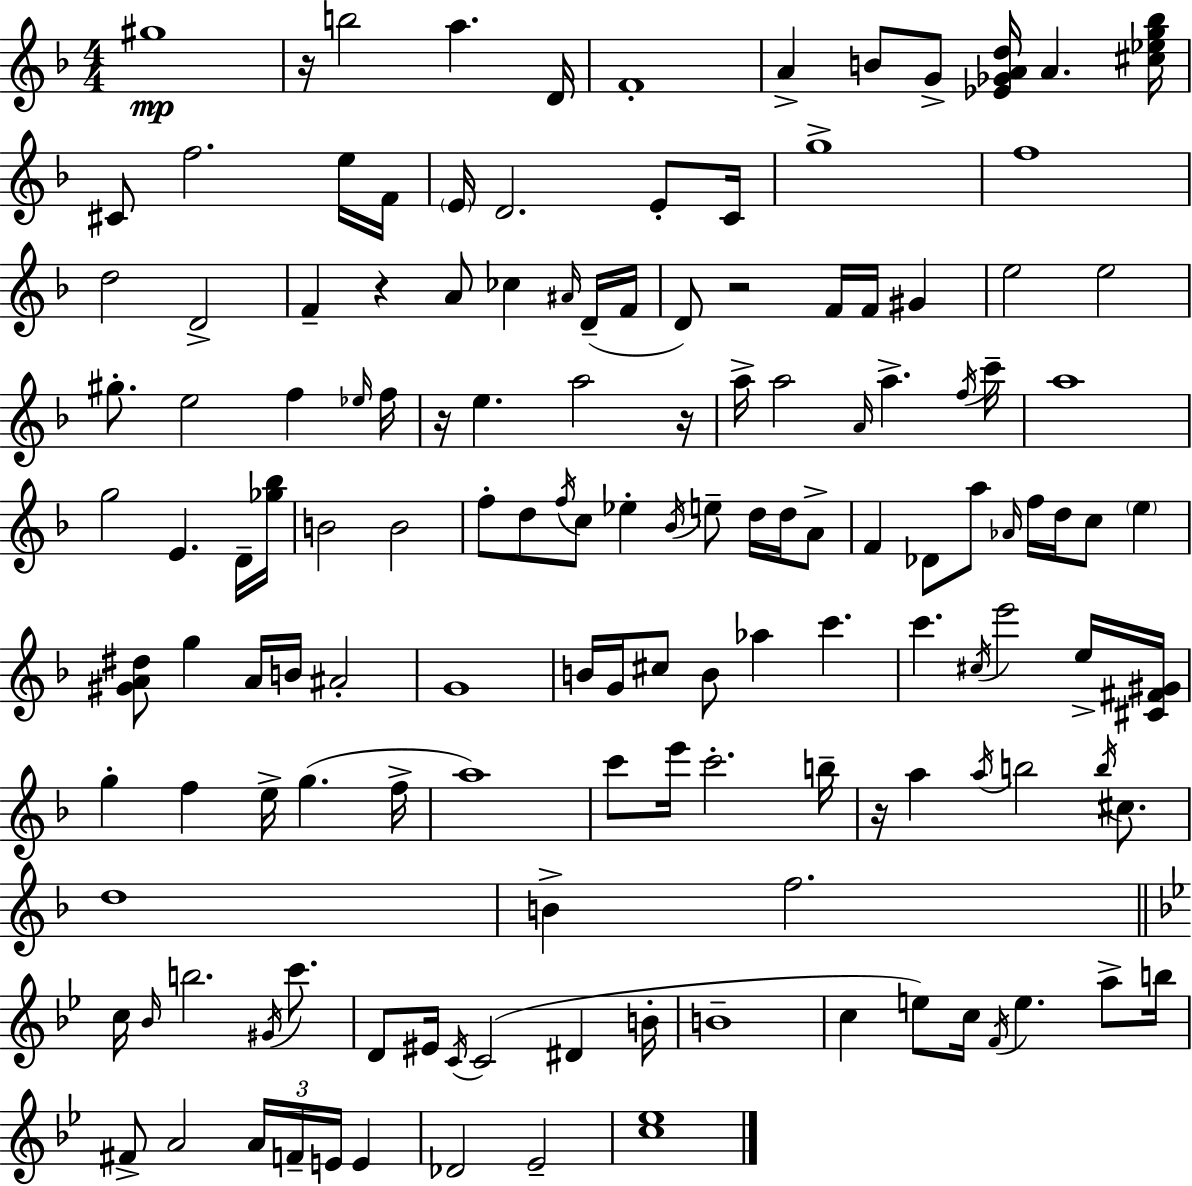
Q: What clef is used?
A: treble